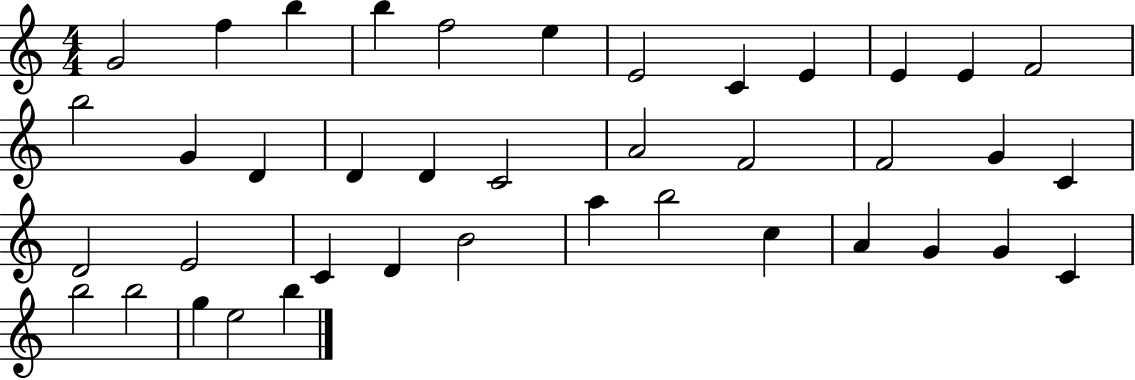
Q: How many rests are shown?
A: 0